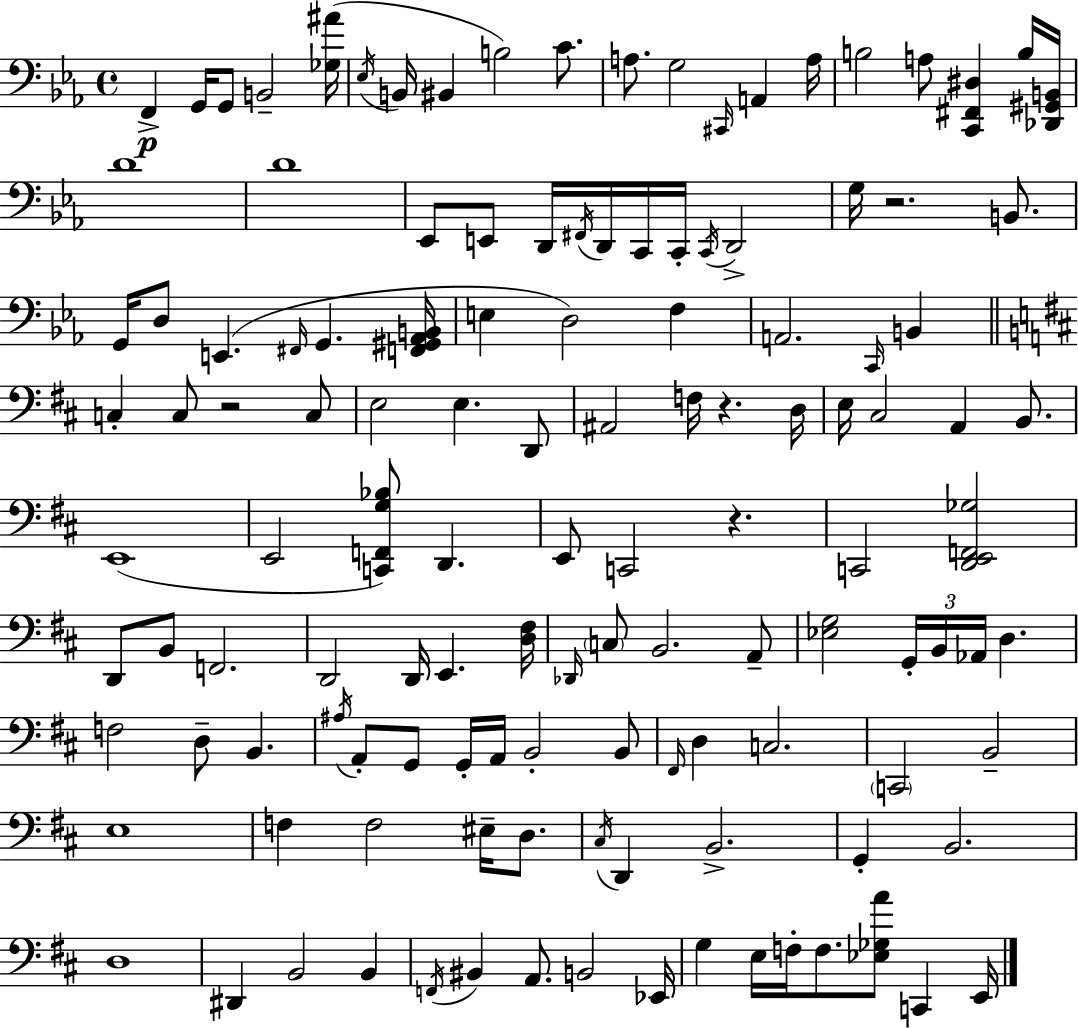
{
  \clef bass
  \time 4/4
  \defaultTimeSignature
  \key ees \major
  f,4->\p g,16 g,8 b,2-- <ges ais'>16( | \acciaccatura { ees16 } b,16 bis,4 b2) c'8. | a8. g2 \grace { cis,16 } a,4 a16 | b2 a8 <c, fis, dis>4 b16 <des, gis, b,>16 | \break d'1 | d'1 | ees,8 e,8 d,16 \acciaccatura { fis,16 } d,16 c,16 c,16-. \acciaccatura { c,16 } d,2-> | g16 r2. b,8. | \break g,16 d8 e,4.( \grace { fis,16 } g,4. <f, gis, aes, b,>16 | e4 d2) f4 | a,2. \grace { c,16 } b,4 | \bar "||" \break \key d \major c4-. c8 r2 c8 | e2 e4. d,8 | ais,2 f16 r4. d16 | e16 cis2 a,4 b,8. | \break e,1( | e,2 <c, f, g bes>8) d,4. | e,8 c,2 r4. | c,2 <d, e, f, ges>2 | \break d,8 b,8 f,2. | d,2 d,16 e,4. <d fis>16 | \grace { des,16 } \parenthesize c8 b,2. a,8-- | <ees g>2 \tuplet 3/2 { g,16-. b,16 aes,16 } d4. | \break f2 d8-- b,4. | \acciaccatura { ais16 } a,8-. g,8 g,16-. a,16 b,2-. b,8 | \grace { fis,16 } d4 c2. | \parenthesize c,2 b,2-- | \break e1 | f4 f2 eis16-- d8. | \acciaccatura { cis16 } d,4 b,2.-> | g,4-. b,2. | \break d1 | dis,4 b,2 b,4 | \acciaccatura { f,16 } bis,4 a,8. b,2 ees,16 | g4 e16 f16-. f8. <ees ges a'>8 c,4 e,16 | \break \bar "|."
}